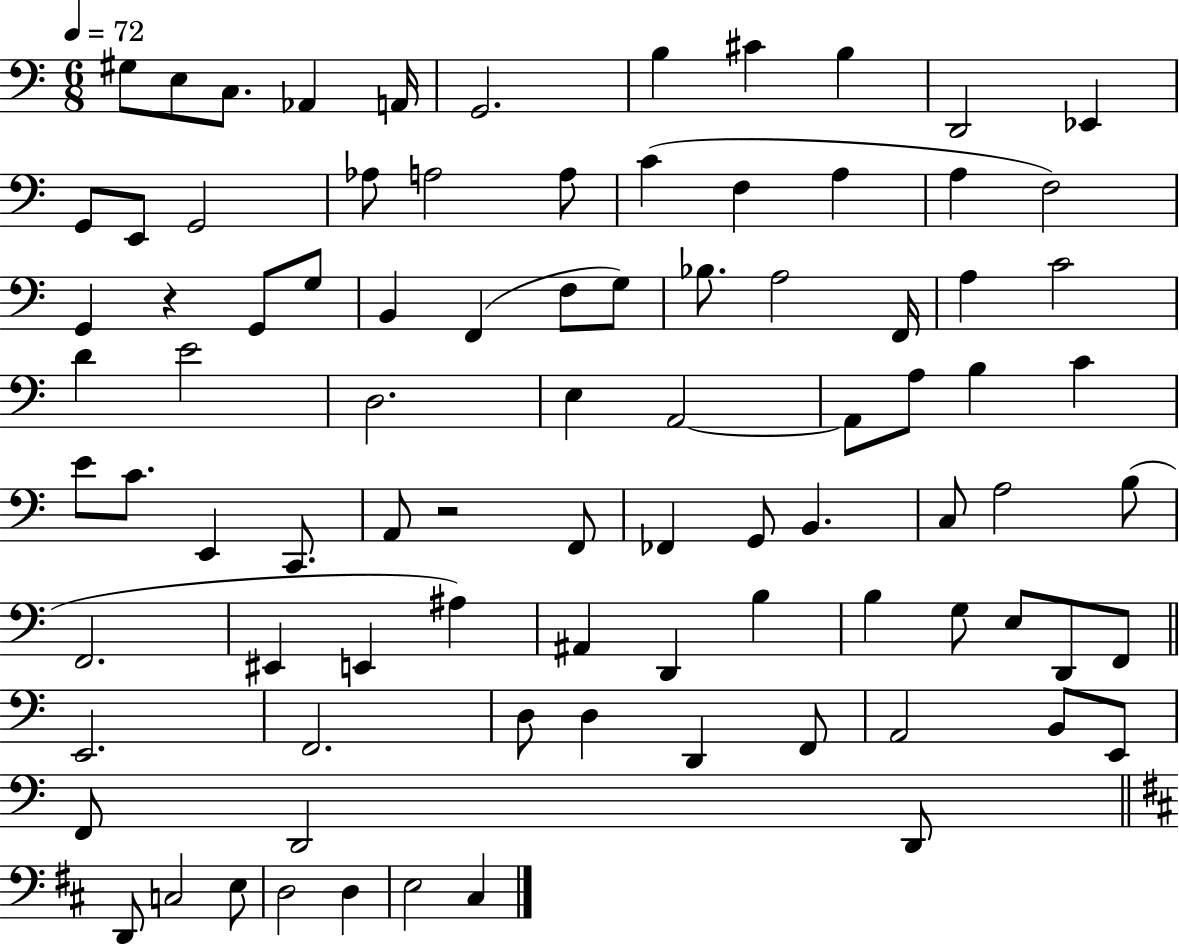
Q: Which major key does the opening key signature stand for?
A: C major